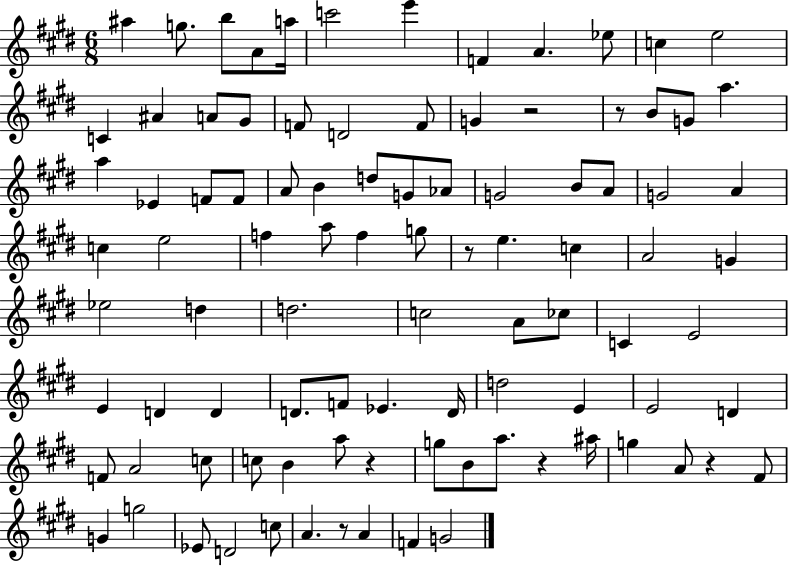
A#5/q G5/e. B5/e A4/e A5/s C6/h E6/q F4/q A4/q. Eb5/e C5/q E5/h C4/q A#4/q A4/e G#4/e F4/e D4/h F4/e G4/q R/h R/e B4/e G4/e A5/q. A5/q Eb4/q F4/e F4/e A4/e B4/q D5/e G4/e Ab4/e G4/h B4/e A4/e G4/h A4/q C5/q E5/h F5/q A5/e F5/q G5/e R/e E5/q. C5/q A4/h G4/q Eb5/h D5/q D5/h. C5/h A4/e Cb5/e C4/q E4/h E4/q D4/q D4/q D4/e. F4/e Eb4/q. D4/s D5/h E4/q E4/h D4/q F4/e A4/h C5/e C5/e B4/q A5/e R/q G5/e B4/e A5/e. R/q A#5/s G5/q A4/e R/q F#4/e G4/q G5/h Eb4/e D4/h C5/e A4/q. R/e A4/q F4/q G4/h